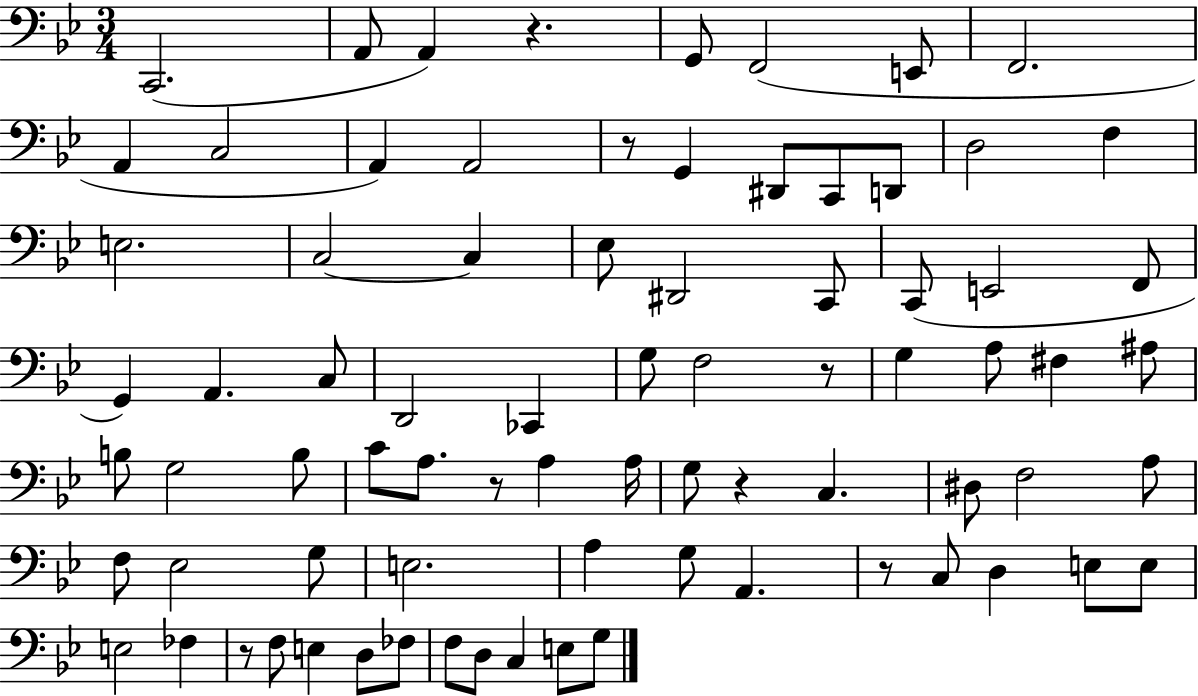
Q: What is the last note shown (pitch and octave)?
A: G3